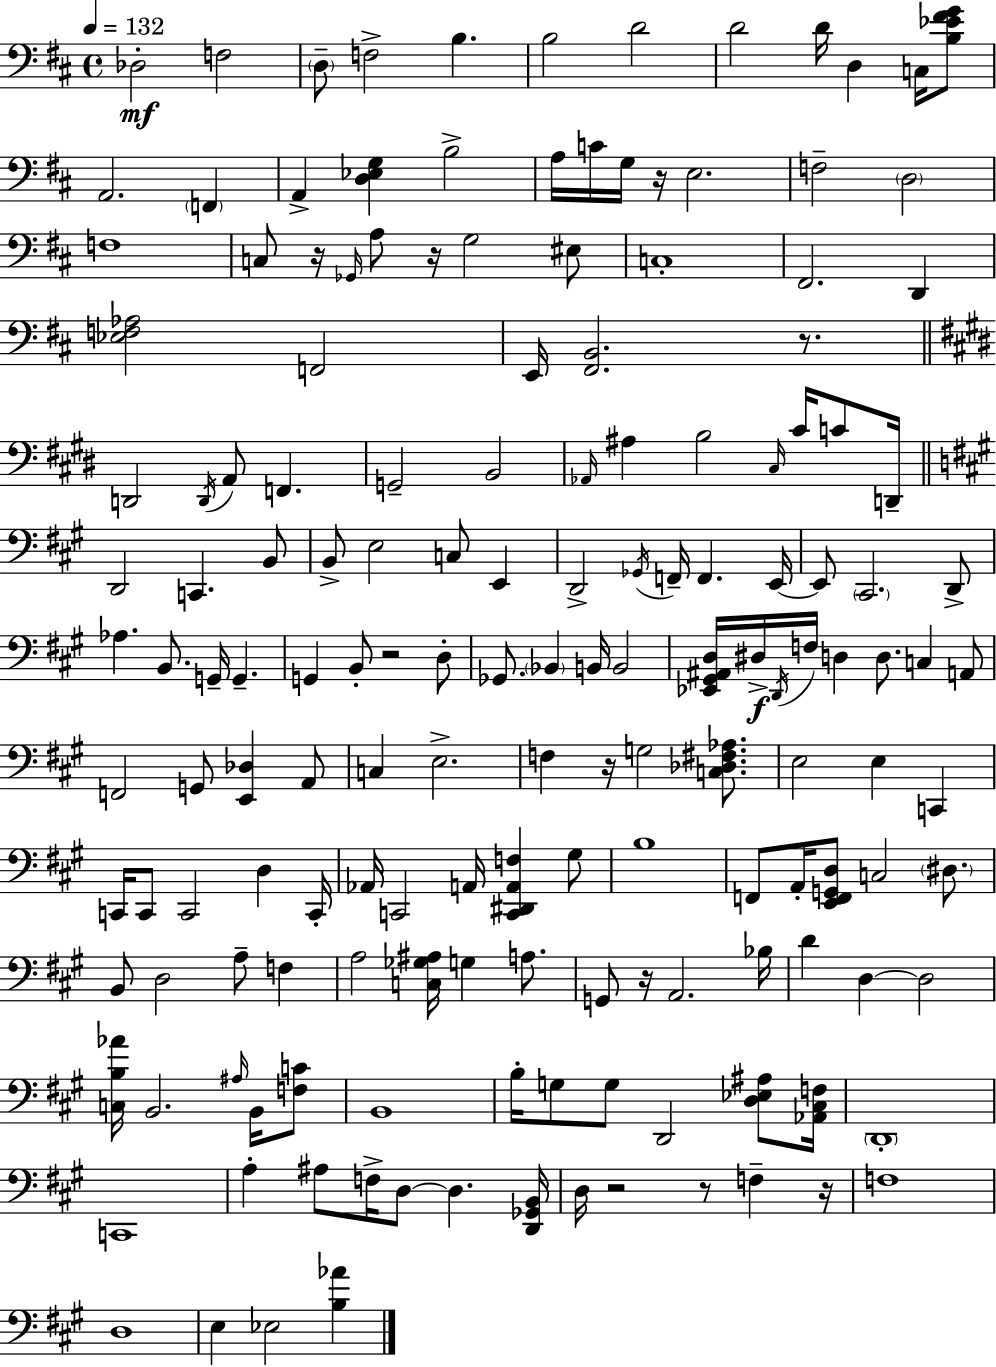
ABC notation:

X:1
T:
M:C
L:1/8
Q:1/4=132
K:D clef=bass
!mf!._D,4 =F,4 | !tenuto!D, !accent!=F,4 B,3 | B,4 D4 | D4 D/2 D,2 =C,/2 [B,_EFG] |
A,,6 =F,,2 | !accent!A,,2 [D,_E,G,]2 !accent!B,4 | A,/2 =C/2 G,/2 z/2 E,6 | !tenuto!=F,4 D,4 |
=F,8 | =C, z/2 {_G,,/2} A, z/2 =G,4 ^E, | .=C,8 | F,,6 D,,2 |
[_E,=F,_A,]4 =F,,4 | E,,/2 [F,,B,,]6 z3/2 ||
K:E clef=bass
=D,,4 {/=D,,/2} A,, =F,,3 | !tenuto!=G,,4 B,,4 | {_A,,/2} ^A,2 B,4 {C,/2} C/2 =C !tenuto!=D,,/2 ||
K:A clef=bass
D,,4 =C,,3 B,, | !accent!B,, E,4 =C, E,,2 | !accent!D,,4 {/_G,,/2} !tenuto!=F,,/2 =F,,3 E,,/2- | E,, C,,6 !accent!D,, |
_A,3 B,,3/2 !tenuto!=G,,/2 !tenuto!=G,,3 | =G,,2 .B,, z4 .D, | _G,,3/2 _B,,2 =B,,/2 =B,,4 | [_E,,G,,^A,,D,]/2 !f!!accent!^D,/2 {/=D,,/2} =F,/2 =D,2 =D,3/2 =C,2 =A,, |
=F,,4 =G,, [E,,_D,]2 A,, | =C,2 !accent!E,6 | =F,2 z/2 =G,4 [=C,_D,^F,_A,]3/2 | E,4 E,2 =C,,2 |
=C,,/2 =C,, =C,,4 D,2 .=C,,/2 | _A,,/2 =C,,4 =A,,/2 [=C,,^D,,=A,,=F,]2 G, | B,8 | =F,, .A,,/2 [E,,=F,,=G,,D,] =C,4 ^D,3/2 |
B,, D,4 !tenuto!A, =F,2 | A,4 [=C,_G,^A,]/2 =G,2 =A,3/2 | =G,, z/2 A,,6 _B,/2 | D2 D,2- D,4 |
[=C,B,_A]/2 B,,6 {^A,/2} B,,/2 [=F,=C] | B,,8 | .B,/2 =G, =G, D,,4 [D,_E,^A,] [_A,,C,=F,]/2 | .D,,8 |
=C,,8 | .A,2 ^A, !accent!=F,/2 D,- D,3 [D,,_G,,B,,]/2 | D,/2 z4 z !tenuto!=F,2 z/2 | =F,8 |
D,8 | E,2 _E,4 [B,_A]2 |]